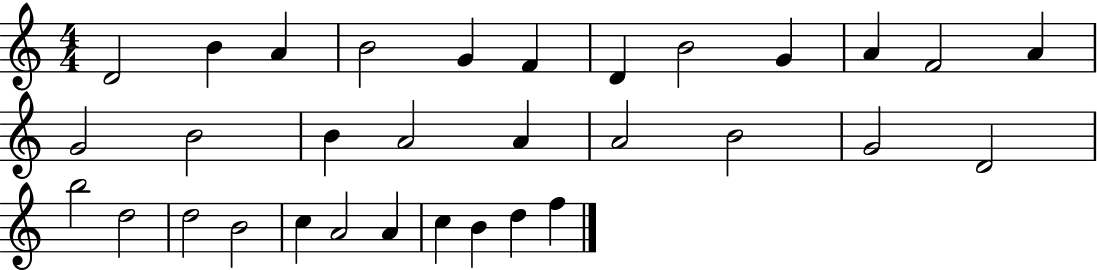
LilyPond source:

{
  \clef treble
  \numericTimeSignature
  \time 4/4
  \key c \major
  d'2 b'4 a'4 | b'2 g'4 f'4 | d'4 b'2 g'4 | a'4 f'2 a'4 | \break g'2 b'2 | b'4 a'2 a'4 | a'2 b'2 | g'2 d'2 | \break b''2 d''2 | d''2 b'2 | c''4 a'2 a'4 | c''4 b'4 d''4 f''4 | \break \bar "|."
}